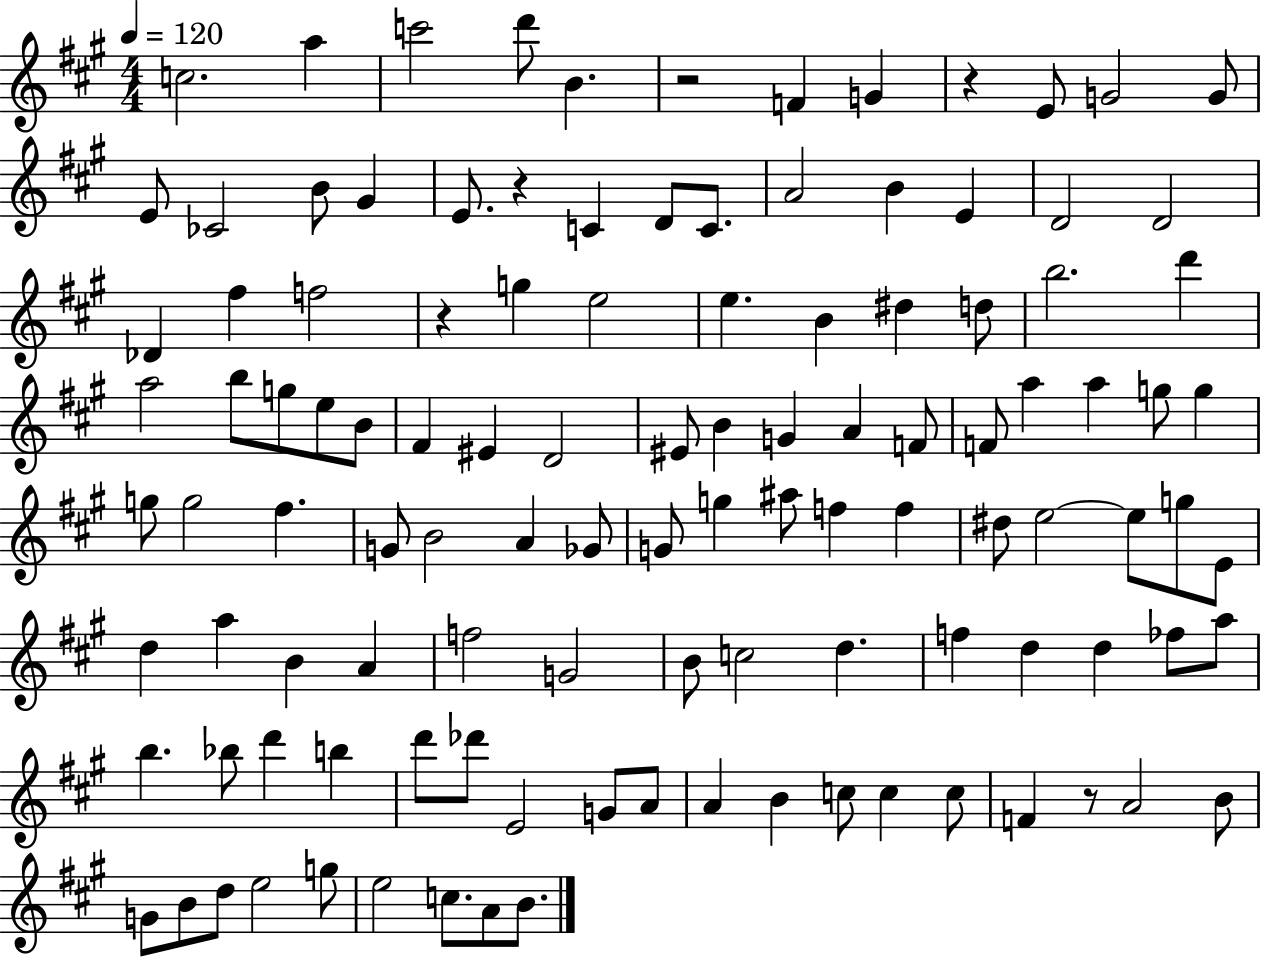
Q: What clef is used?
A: treble